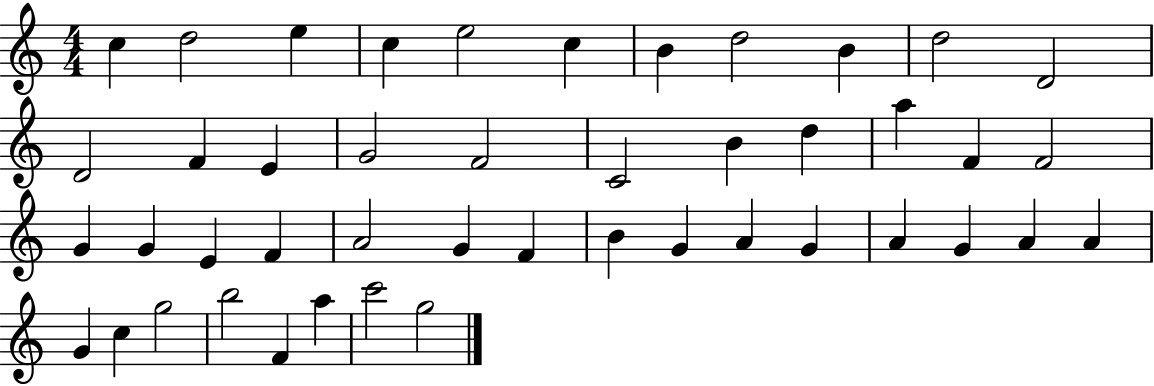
C5/q D5/h E5/q C5/q E5/h C5/q B4/q D5/h B4/q D5/h D4/h D4/h F4/q E4/q G4/h F4/h C4/h B4/q D5/q A5/q F4/q F4/h G4/q G4/q E4/q F4/q A4/h G4/q F4/q B4/q G4/q A4/q G4/q A4/q G4/q A4/q A4/q G4/q C5/q G5/h B5/h F4/q A5/q C6/h G5/h